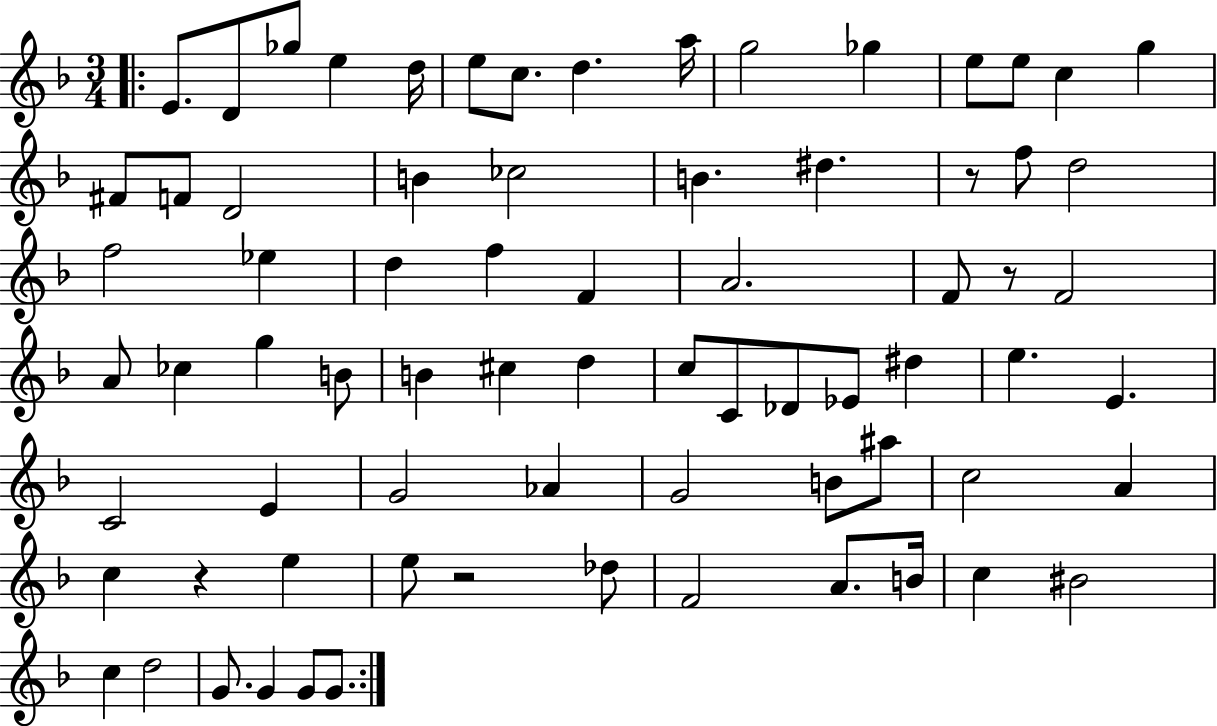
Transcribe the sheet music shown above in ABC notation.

X:1
T:
M:3/4
L:1/8
K:F
|: E3/2 D _g e2 d/2 | e c3/2 d3 a/2 | g4 _g2 | e e c2 g2 |
^F =F D4 | =B2 _c4 | =B3 ^d3 | z f d4 |
f4 _e2 | d2 f2 F2 | A6 | F z F4 |
A _c2 g2 =B | =B2 ^c2 d2 | c C _D _E ^d2 | e3 E3 |
C4 E2 | G4 _A2 | G4 =B ^a | c4 A2 |
c2 z2 e2 | e z4 _d | F4 A3/2 =B/2 | c2 ^B4 |
c2 d4 | G3/2 G2 G G3/2 :|